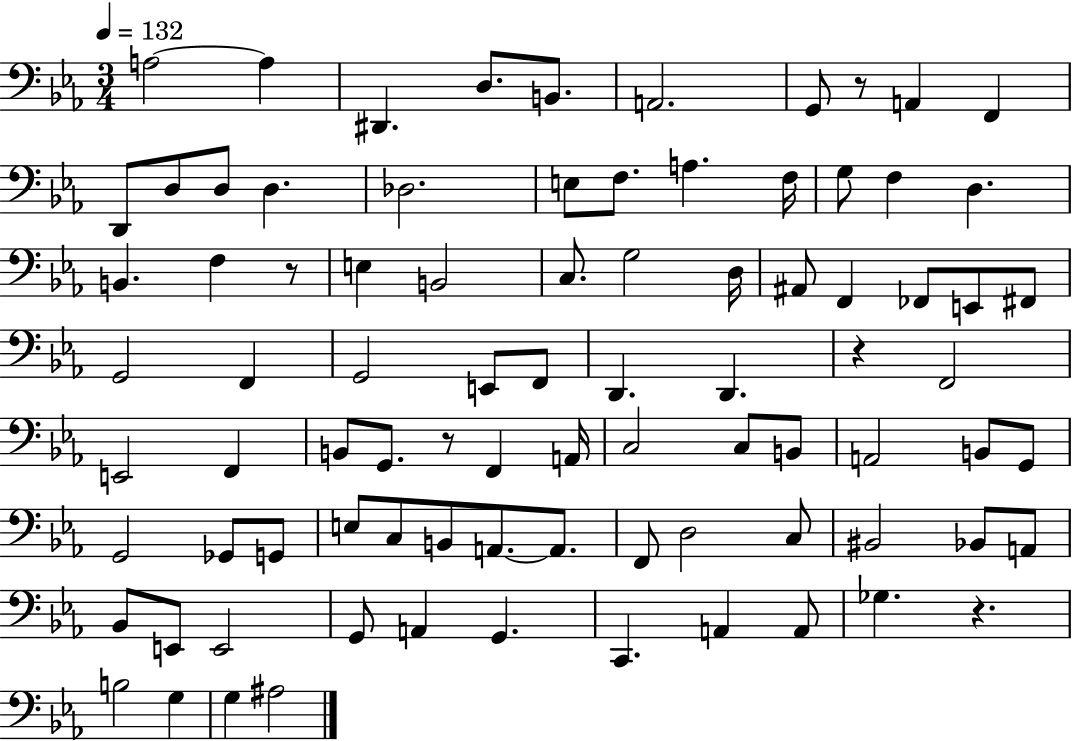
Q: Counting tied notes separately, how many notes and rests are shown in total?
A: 86